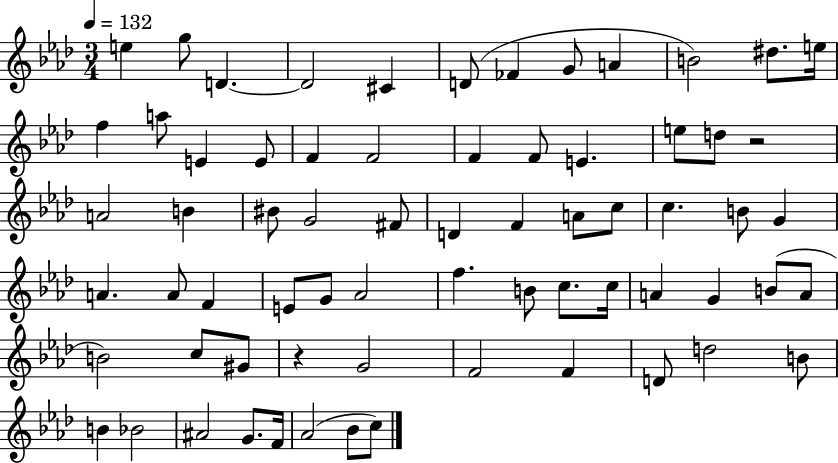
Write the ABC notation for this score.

X:1
T:
M:3/4
L:1/8
Q:1/4=132
K:Ab
=e2 g =D3- | =D4 ^C2 | (=D _F2 G =A2 | =B4) ^d3/2 =e/2 |
f2 =a =E2 =E | F2 F4 | F2 F =E3 | =e =d z4 |
=A4 =B2 | ^B G4 ^F | =D2 F2 =A c | c3 =B G2 |
=A3 =A F2 | =E G A4 | f3 =B c3/2 c/2 | =A2 G2 (=B =A |
=B4) c ^G | z2 G4 | F4 F2 | =D =d4 =B |
=B2 _B4 | ^A4 G3/2 F/2 | (A4 B c) |]